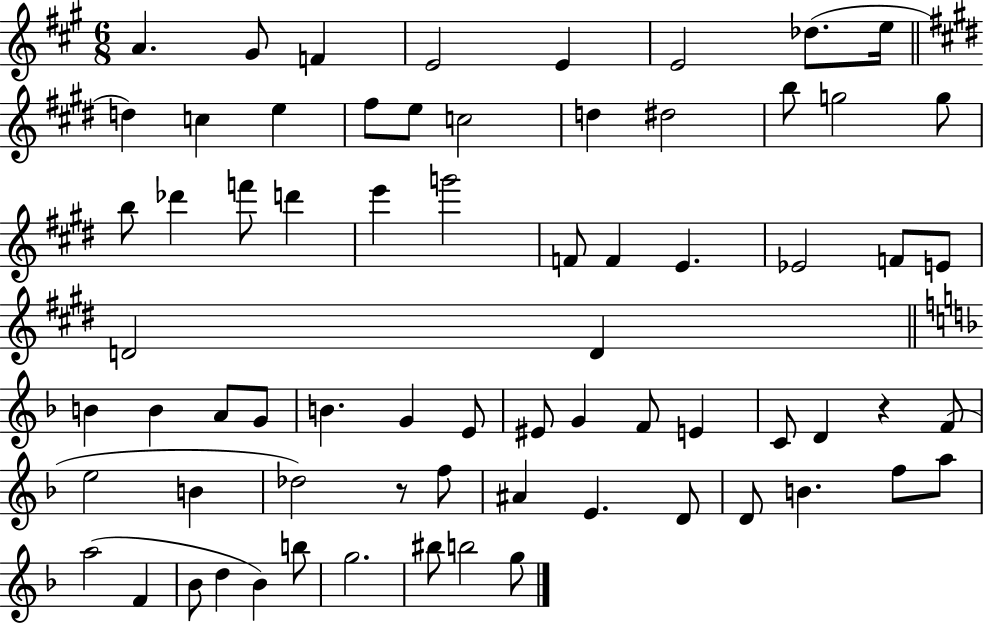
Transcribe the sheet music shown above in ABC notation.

X:1
T:
M:6/8
L:1/8
K:A
A3 G =F2 | E4 E2 | E4 (_d3/2 e/2 ||
K:E
=d2) =c2 e2 | f e =c4 | =d2 ^d4 | b =g4 =g |
b _d'2 =f' =d'2 | e'2 =g'4 | =F =F2 E3 | _E4 =F =E |
=D4 =D2 ||
K:F
=B2 =B2 A G | =B3 G2 E | ^E G2 F =E2 | C D2 z2 (F |
e4 =B2 | _d4) z f | ^A2 E3 D | D =B3 f a |
(a4 F2 | B d2 B2) =b | g6 | ^b =b4 g |]